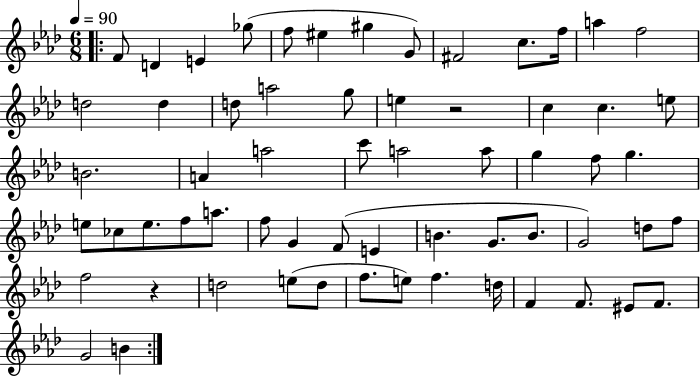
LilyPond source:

{
  \clef treble
  \numericTimeSignature
  \time 6/8
  \key aes \major
  \tempo 4 = 90
  \repeat volta 2 { \bar ".|:" f'8 d'4 e'4 ges''8( | f''8 eis''4 gis''4 g'8) | fis'2 c''8. f''16 | a''4 f''2 | \break d''2 d''4 | d''8 a''2 g''8 | e''4 r2 | c''4 c''4. e''8 | \break b'2. | a'4 a''2 | c'''8 a''2 a''8 | g''4 f''8 g''4. | \break e''8 ces''8 e''8. f''8 a''8. | f''8 g'4 f'8( e'4 | b'4. g'8. b'8. | g'2) d''8 f''8 | \break f''2 r4 | d''2 e''8( d''8 | f''8. e''8) f''4. d''16 | f'4 f'8. eis'8 f'8. | \break g'2 b'4 | }
}